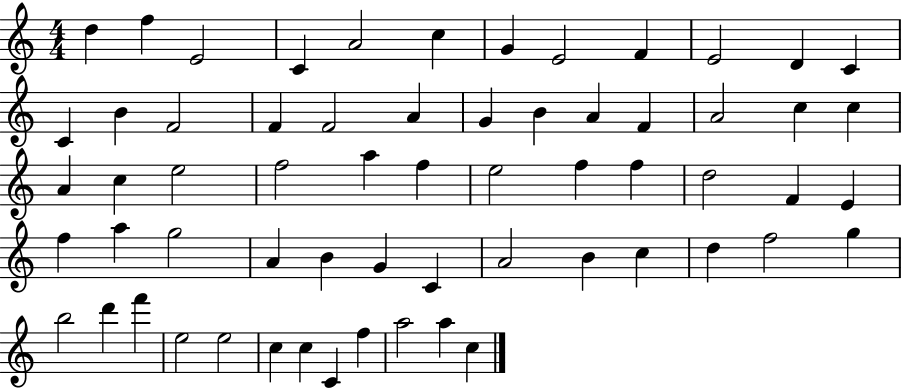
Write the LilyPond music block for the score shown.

{
  \clef treble
  \numericTimeSignature
  \time 4/4
  \key c \major
  d''4 f''4 e'2 | c'4 a'2 c''4 | g'4 e'2 f'4 | e'2 d'4 c'4 | \break c'4 b'4 f'2 | f'4 f'2 a'4 | g'4 b'4 a'4 f'4 | a'2 c''4 c''4 | \break a'4 c''4 e''2 | f''2 a''4 f''4 | e''2 f''4 f''4 | d''2 f'4 e'4 | \break f''4 a''4 g''2 | a'4 b'4 g'4 c'4 | a'2 b'4 c''4 | d''4 f''2 g''4 | \break b''2 d'''4 f'''4 | e''2 e''2 | c''4 c''4 c'4 f''4 | a''2 a''4 c''4 | \break \bar "|."
}